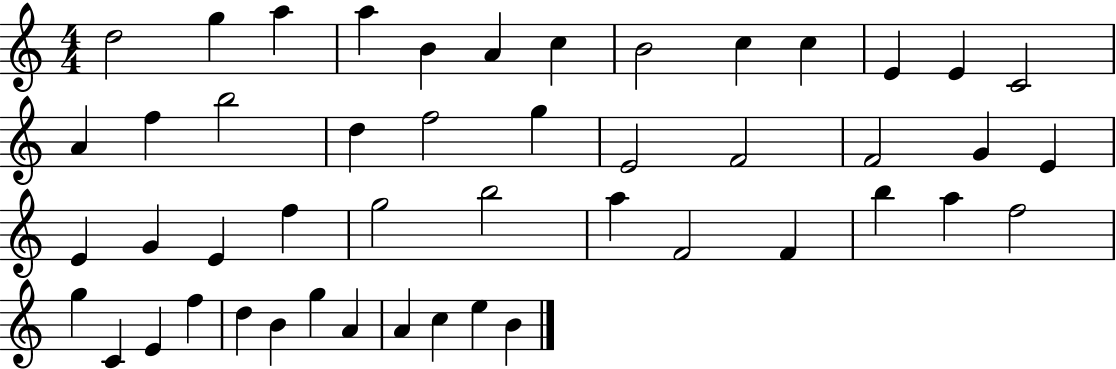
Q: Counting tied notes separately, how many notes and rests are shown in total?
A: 48